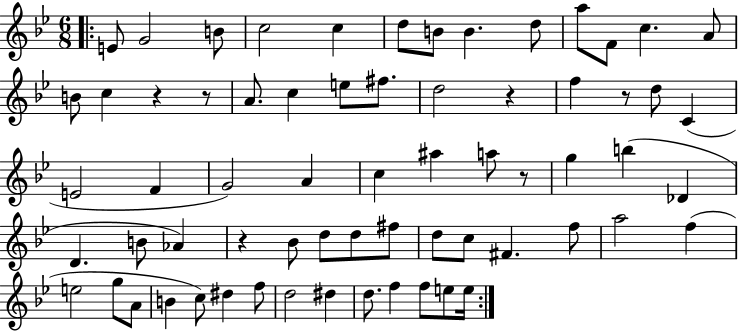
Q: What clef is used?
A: treble